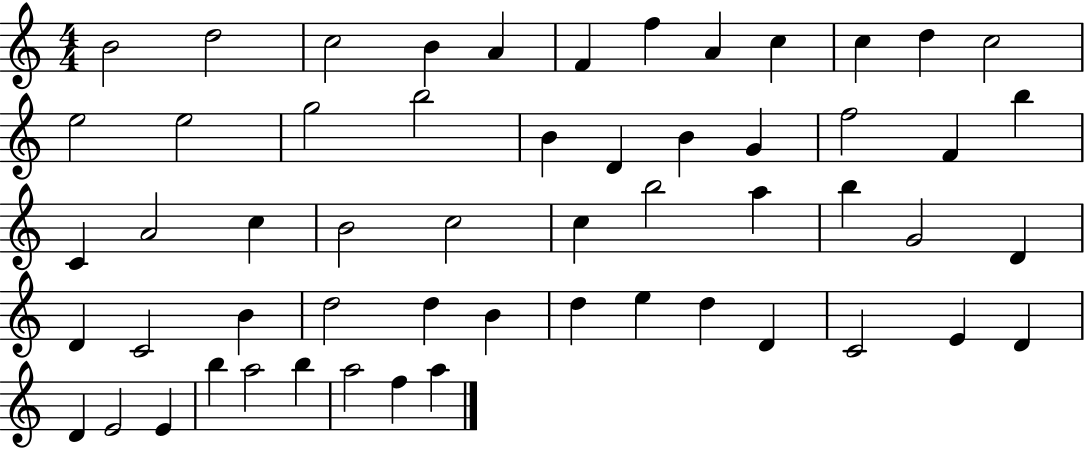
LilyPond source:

{
  \clef treble
  \numericTimeSignature
  \time 4/4
  \key c \major
  b'2 d''2 | c''2 b'4 a'4 | f'4 f''4 a'4 c''4 | c''4 d''4 c''2 | \break e''2 e''2 | g''2 b''2 | b'4 d'4 b'4 g'4 | f''2 f'4 b''4 | \break c'4 a'2 c''4 | b'2 c''2 | c''4 b''2 a''4 | b''4 g'2 d'4 | \break d'4 c'2 b'4 | d''2 d''4 b'4 | d''4 e''4 d''4 d'4 | c'2 e'4 d'4 | \break d'4 e'2 e'4 | b''4 a''2 b''4 | a''2 f''4 a''4 | \bar "|."
}